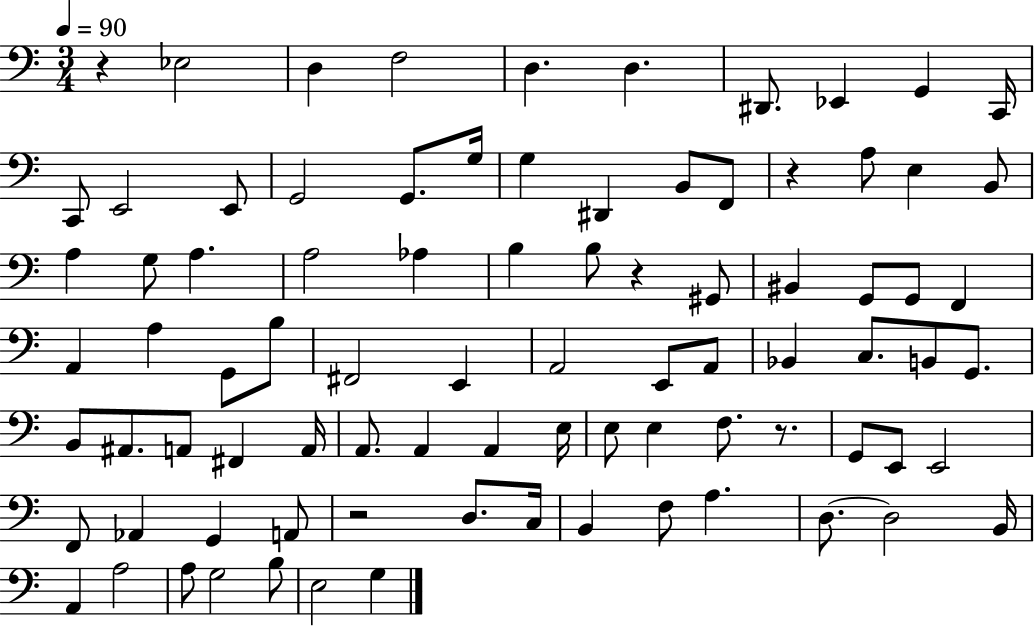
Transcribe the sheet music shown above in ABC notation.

X:1
T:
M:3/4
L:1/8
Q:1/4=90
K:C clef=bass
z2 _E,4 | D,2 F,4 | D,3 D,3 | ^D,,3/2 _E,,2 G,,2 C,,/2 |
C,, E,,4 E,, | G,,4 G,,3/2 G,/2 | G,2 ^D,,2 B,, F,, | z2 A, E,2 B,, |
A,2 G, A,3 | A,4 _A,2 | B,2 B, z2 ^G,, | ^B,,2 G,, G,, F,,2 |
A,,2 A,2 G,, B, | ^F,,4 E,,2 | A,,4 E,, A,, | _B,,2 C,3/2 =B,, G,,3/2 |
B,, ^A,,3/2 =A,, ^F,,2 =A,,/2 | A,,3/2 A,,2 A,,2 E,/2 | E, E,2 F,3/2 z3/2 | G,, E,, E,,4 |
F,, _A,,2 G,,2 =A,, | z4 D,3/2 C,/2 | B,,2 F, A,3 | D,3/2- D,4 B,,/2 |
A,,2 A,4 | A, G,4 B, | E,4 G,2 |]